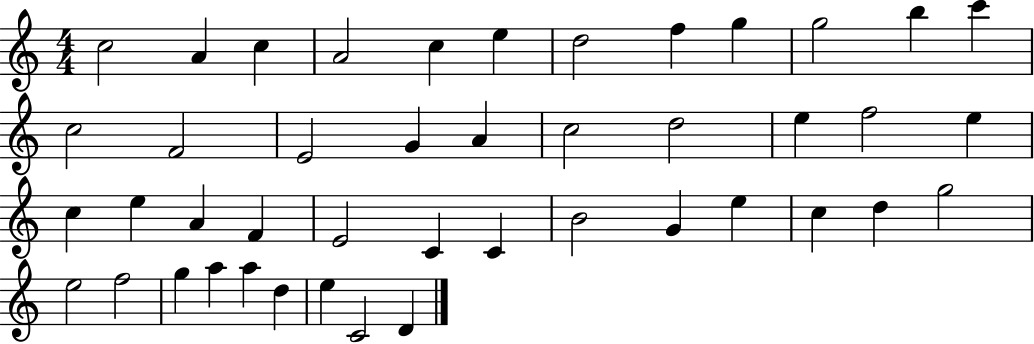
{
  \clef treble
  \numericTimeSignature
  \time 4/4
  \key c \major
  c''2 a'4 c''4 | a'2 c''4 e''4 | d''2 f''4 g''4 | g''2 b''4 c'''4 | \break c''2 f'2 | e'2 g'4 a'4 | c''2 d''2 | e''4 f''2 e''4 | \break c''4 e''4 a'4 f'4 | e'2 c'4 c'4 | b'2 g'4 e''4 | c''4 d''4 g''2 | \break e''2 f''2 | g''4 a''4 a''4 d''4 | e''4 c'2 d'4 | \bar "|."
}